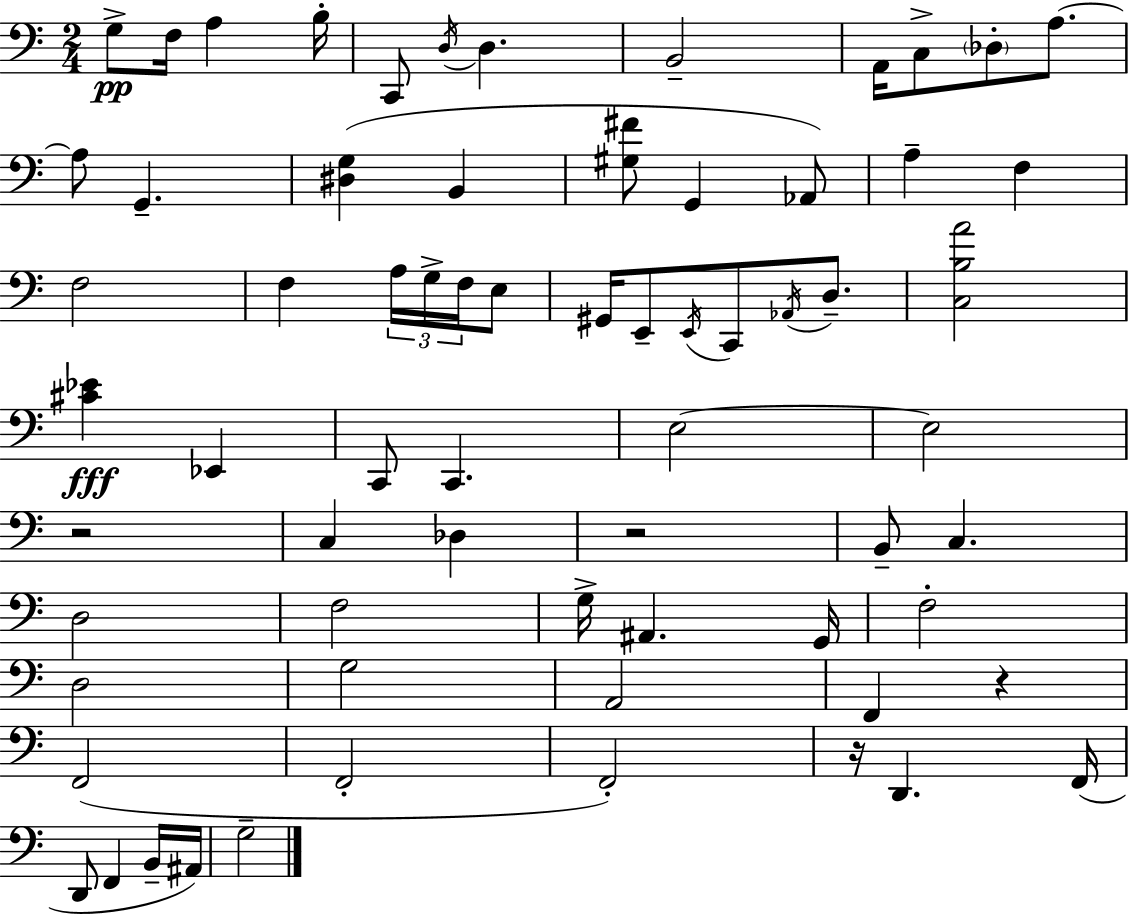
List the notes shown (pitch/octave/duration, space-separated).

G3/e F3/s A3/q B3/s C2/e {D3/s} D3/q. B2/h A2/s C3/e Db3/e A3/e. A3/e G2/q. [D#3,G3]/q B2/q [G#3,F#4]/e G2/q Ab2/e A3/q F3/q F3/h F3/q 3(A3/s G3/s F3/s) E3/e G#2/s E2/e {E2/s} C2/e {Ab2/s} D3/e. [C3,B3,A4]/h [C#4,Eb4]/q Eb2/q C2/e C2/q. E3/h E3/h R/h C3/q Db3/q R/h B2/e C3/q. D3/h F3/h G3/s A#2/q. G2/s F3/h D3/h G3/h A2/h F2/q R/q F2/h F2/h F2/h R/s D2/q. F2/s D2/e F2/q B2/s A#2/s G3/h